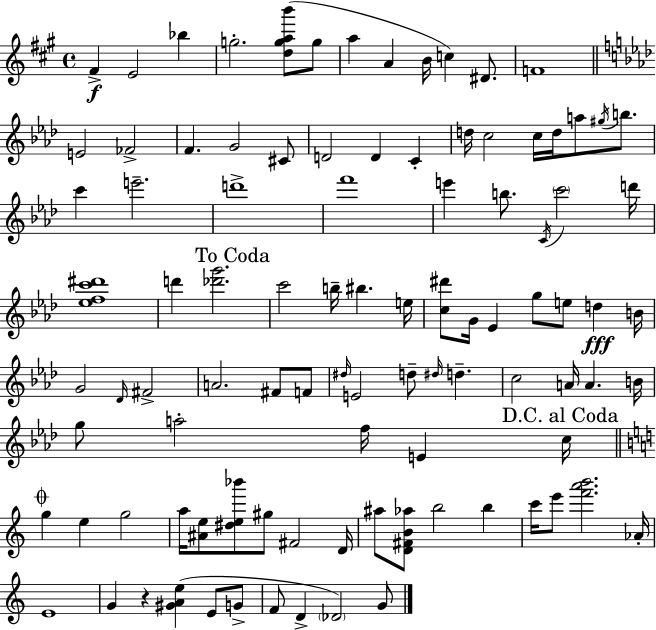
{
  \clef treble
  \time 4/4
  \defaultTimeSignature
  \key a \major
  fis'4->\f e'2 bes''4 | g''2.-. <d'' g'' a'' b'''>8( g''8 | a''4 a'4 b'16 c''4) dis'8. | f'1 | \break \bar "||" \break \key aes \major e'2 fes'2-> | f'4. g'2 cis'8 | d'2 d'4 c'4-. | d''16 c''2 c''16 d''16 a''8 \acciaccatura { gis''16 } b''8. | \break c'''4 e'''2.-- | d'''1-> | f'''1 | e'''4 b''8. \acciaccatura { c'16 } \parenthesize c'''2 d'''16 | \break <ees'' f'' c''' dis'''>1 | d'''4 <des''' g'''>2. | \once \override Score.RehearsalMark.break-visibility = #begin-of-line-invisible \once \override Score.RehearsalMark.self-alignment-X = #RIGHT \mark "To Coda" c'''2 b''16-- bis''4. e''16 | <c'' dis'''>8 g'16 ees'4 g''8 e''8 d''4\fff b'16 | \break g'2 \grace { des'16 } fis'2-> | a'2. fis'8 f'8 | \grace { dis''16 } e'2 d''8-- \grace { dis''16 } d''4.-- | c''2 a'16 a'4. b'16 | \break g''8 a''2-. f''16 e'4 c''16 | \once \override Score.RehearsalMark.break-visibility = #begin-of-line-invisible \once \override Score.RehearsalMark.self-alignment-X = #RIGHT \mark "D.C. al Coda" \bar "||" \break \key a \minor <>^\markup { \musicglyph "scripts.coda" } g''4 e''4 g''2 | a''16 <ais' e''>8 <dis'' e'' bes'''>8 gis''8 fis'2 d'16 | ais''8 <d' fis' b' aes''>8 b''2 b''4 | c'''16 e'''8 <f''' a''' b'''>2. aes'16-. | \break e'1 | g'4 r4 <gis' a' e''>4( e'8 g'8-> | f'8 d'4-> \parenthesize des'2) g'8 | \bar "|."
}